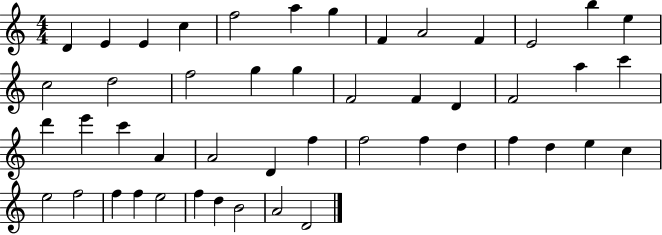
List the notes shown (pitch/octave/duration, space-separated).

D4/q E4/q E4/q C5/q F5/h A5/q G5/q F4/q A4/h F4/q E4/h B5/q E5/q C5/h D5/h F5/h G5/q G5/q F4/h F4/q D4/q F4/h A5/q C6/q D6/q E6/q C6/q A4/q A4/h D4/q F5/q F5/h F5/q D5/q F5/q D5/q E5/q C5/q E5/h F5/h F5/q F5/q E5/h F5/q D5/q B4/h A4/h D4/h